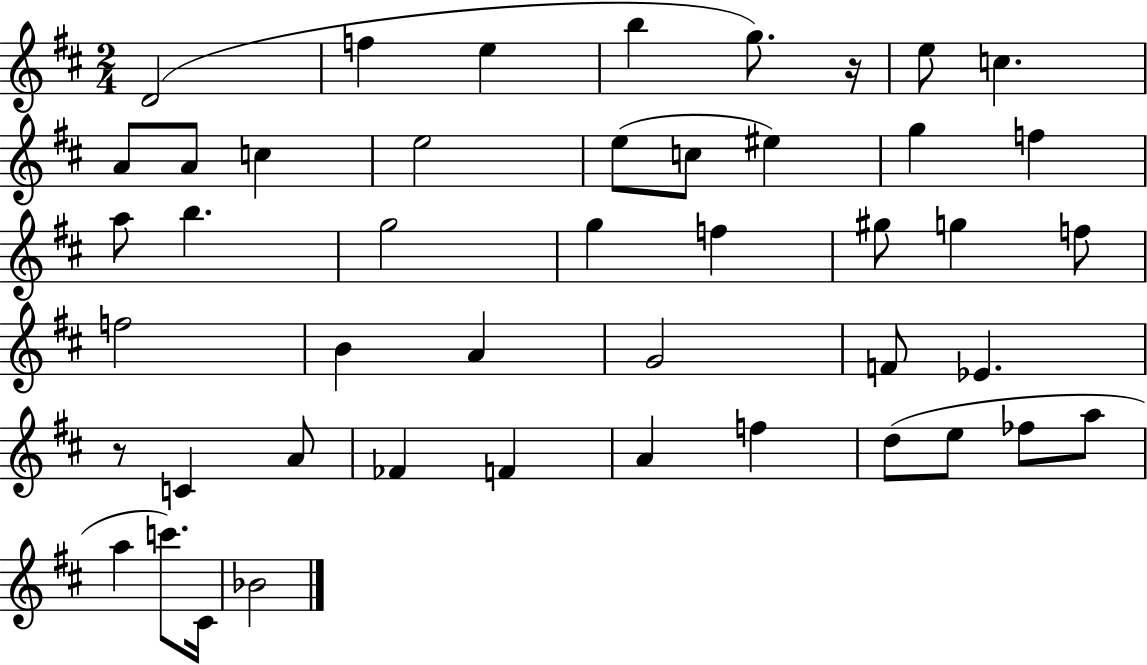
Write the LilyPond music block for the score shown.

{
  \clef treble
  \numericTimeSignature
  \time 2/4
  \key d \major
  d'2( | f''4 e''4 | b''4 g''8.) r16 | e''8 c''4. | \break a'8 a'8 c''4 | e''2 | e''8( c''8 eis''4) | g''4 f''4 | \break a''8 b''4. | g''2 | g''4 f''4 | gis''8 g''4 f''8 | \break f''2 | b'4 a'4 | g'2 | f'8 ees'4. | \break r8 c'4 a'8 | fes'4 f'4 | a'4 f''4 | d''8( e''8 fes''8 a''8 | \break a''4 c'''8.) cis'16 | bes'2 | \bar "|."
}